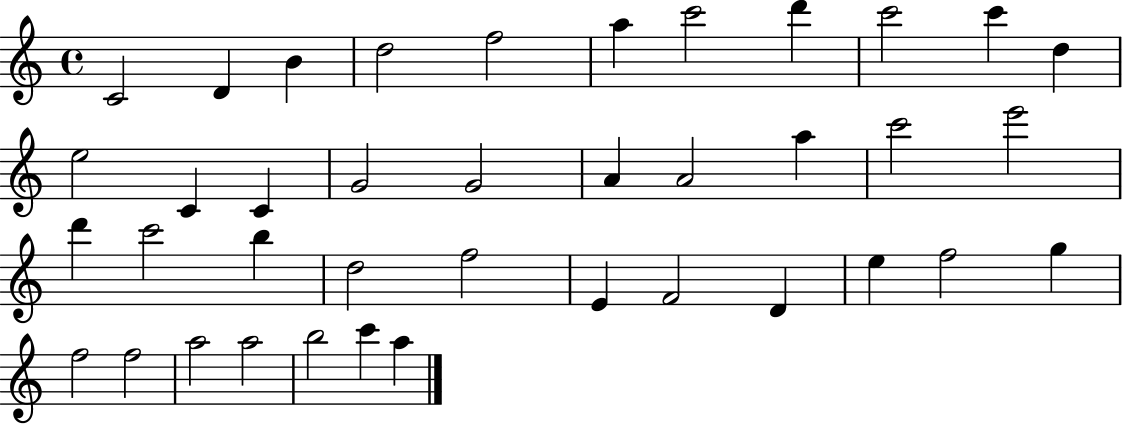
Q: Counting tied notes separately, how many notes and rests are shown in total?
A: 39